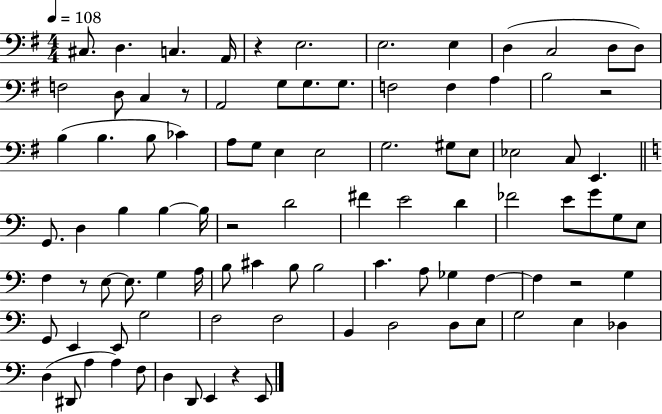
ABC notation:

X:1
T:
M:4/4
L:1/8
Q:1/4=108
K:G clef=bass
^C,3/2 D,3 =C,3 A,,/2 | z2 E,6 | E,6 E,2 | (D,2 C,4 D, D,) |
=F,4 D, C,2 z | A,,4 G, G,3/2 G,3/2 | =F,4 =F,2 A,2 | B,4 z4 |
(B,2 B,3 B, _C2) | A, G, E,2 E,4 | G,6 ^G, E, | _E,4 C, =E,,3 ||
K:Am clef=bass
G,,3/2 D,2 B,2 B,2- B,/2 | z4 D4 | ^F2 E4 D2 | _F4 E G G, E, |
F,2 z E,- E,3/2 G,2 A,/2 | B, ^C2 B, B,4 | C3 A, _G,2 F,2- | F,2 z4 G,2 |
G,, E,,2 E,, G,4 | F,4 F,4 | B,,2 D,4 D, E, | G,4 E,2 _D,2 |
(D,2 ^D,, A,2 A,2) F, | D,2 D,, E,,2 z2 E,, |]